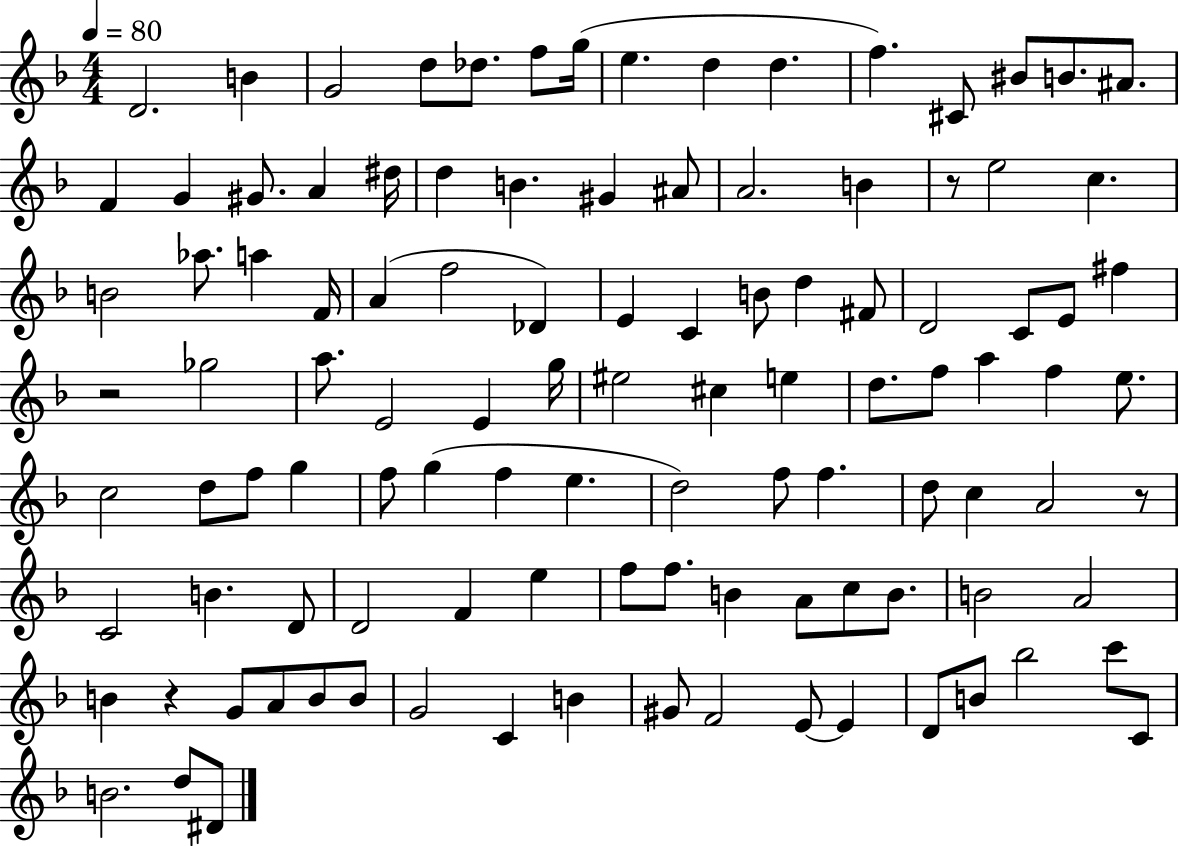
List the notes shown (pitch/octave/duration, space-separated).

D4/h. B4/q G4/h D5/e Db5/e. F5/e G5/s E5/q. D5/q D5/q. F5/q. C#4/e B#4/e B4/e. A#4/e. F4/q G4/q G#4/e. A4/q D#5/s D5/q B4/q. G#4/q A#4/e A4/h. B4/q R/e E5/h C5/q. B4/h Ab5/e. A5/q F4/s A4/q F5/h Db4/q E4/q C4/q B4/e D5/q F#4/e D4/h C4/e E4/e F#5/q R/h Gb5/h A5/e. E4/h E4/q G5/s E#5/h C#5/q E5/q D5/e. F5/e A5/q F5/q E5/e. C5/h D5/e F5/e G5/q F5/e G5/q F5/q E5/q. D5/h F5/e F5/q. D5/e C5/q A4/h R/e C4/h B4/q. D4/e D4/h F4/q E5/q F5/e F5/e. B4/q A4/e C5/e B4/e. B4/h A4/h B4/q R/q G4/e A4/e B4/e B4/e G4/h C4/q B4/q G#4/e F4/h E4/e E4/q D4/e B4/e Bb5/h C6/e C4/e B4/h. D5/e D#4/e